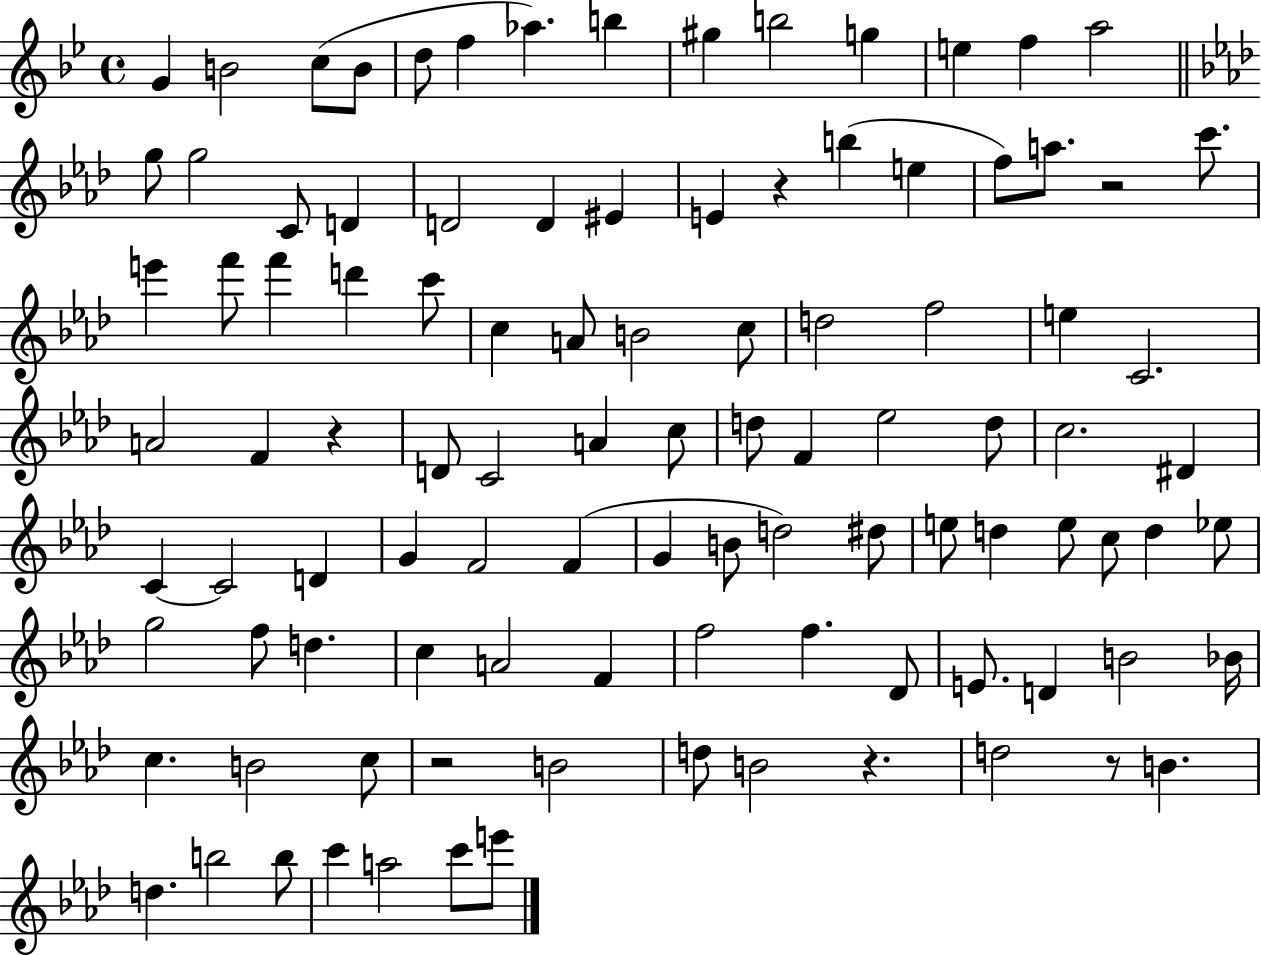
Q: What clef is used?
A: treble